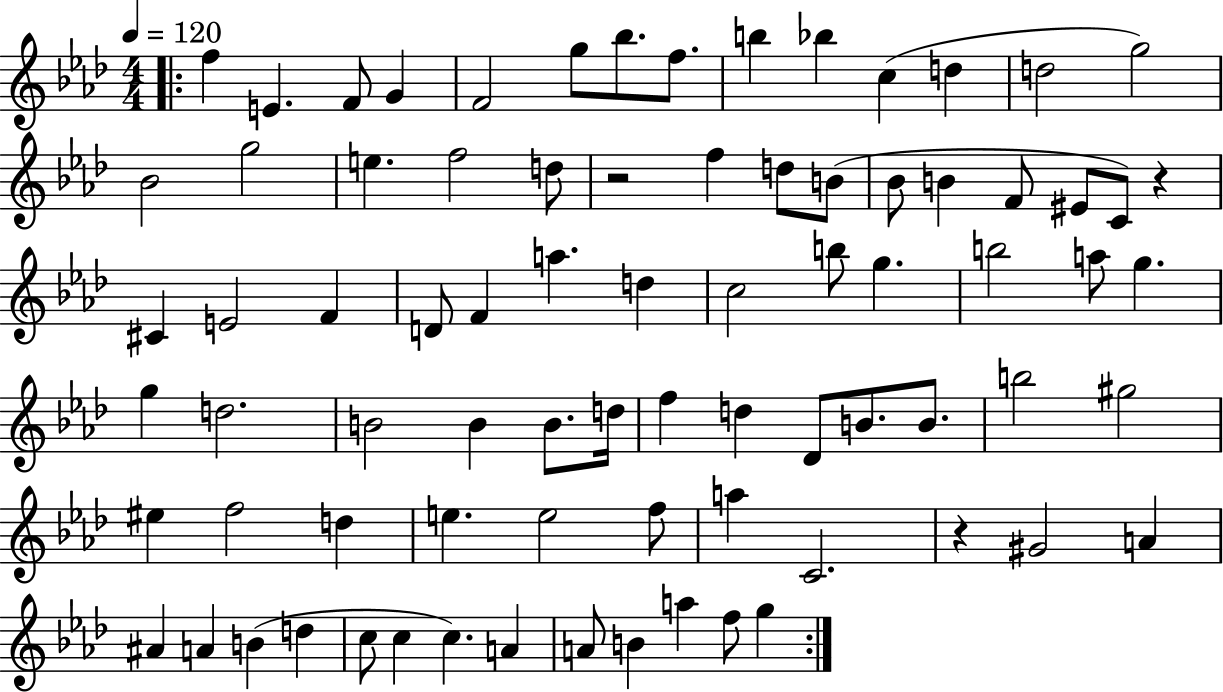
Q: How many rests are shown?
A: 3